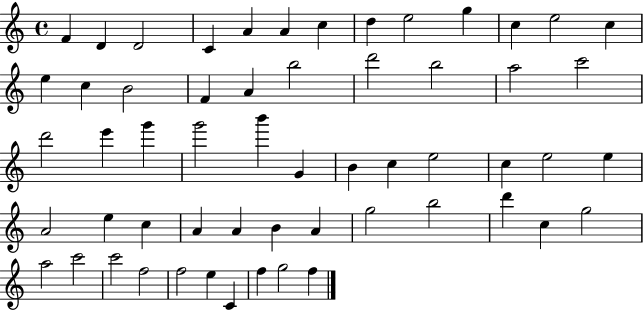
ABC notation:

X:1
T:
M:C
L:1/8
K:C
F2 D2 D4 | C2 A2 A2 c2 | d2 e4 g2 | c2 e4 c2 |
e2 c2 B4 | F2 A2 b4 | d'4 b4 | a4 c'4 |
d'4 e'2 g'2 | g'4 b'2 G2 | B2 c2 e4 | c2 e4 e2 |
A4 e2 c2 | A2 A2 B2 A2 | g4 b4 | d'2 c2 g4 |
a4 c'4 | c'4 f4 | f4 e2 C2 | f2 g4 f2 |]